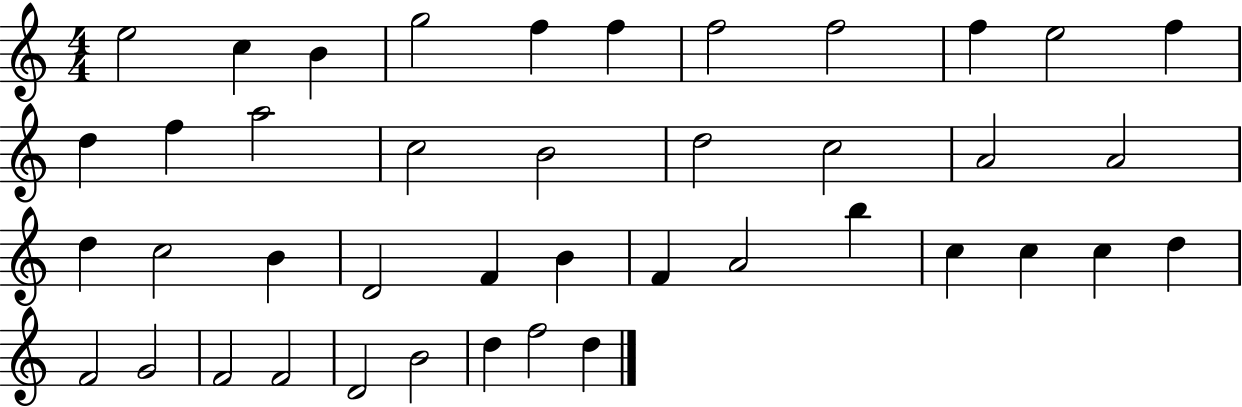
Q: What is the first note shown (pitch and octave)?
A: E5